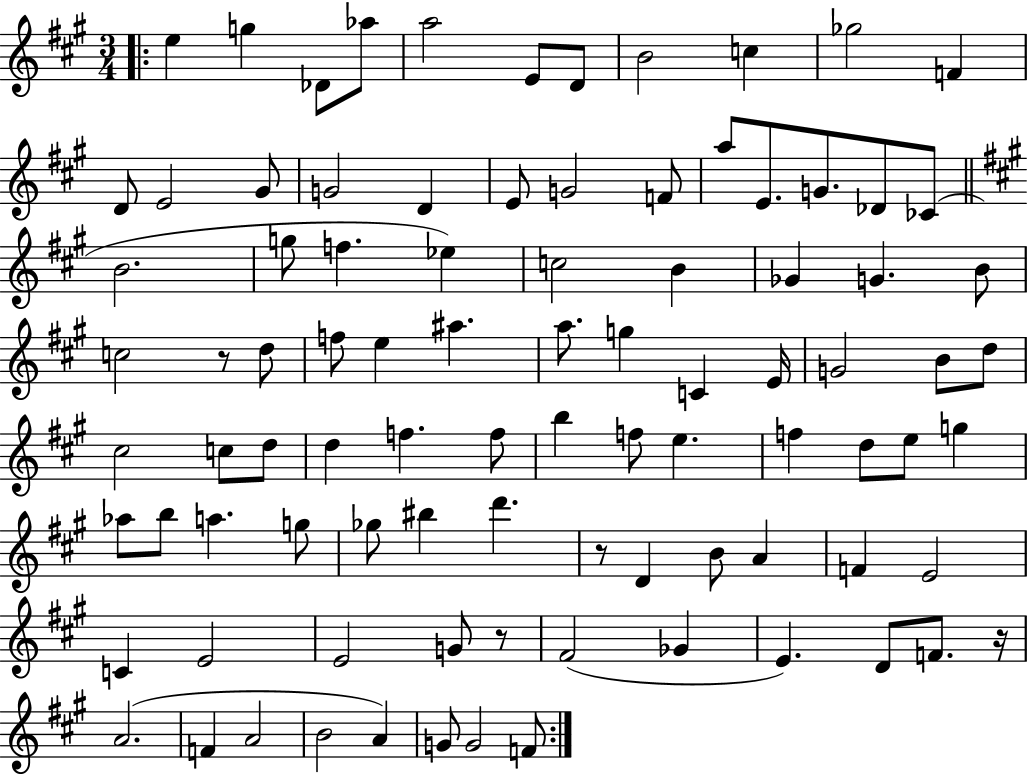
E5/q G5/q Db4/e Ab5/e A5/h E4/e D4/e B4/h C5/q Gb5/h F4/q D4/e E4/h G#4/e G4/h D4/q E4/e G4/h F4/e A5/e E4/e. G4/e. Db4/e Cb4/e B4/h. G5/e F5/q. Eb5/q C5/h B4/q Gb4/q G4/q. B4/e C5/h R/e D5/e F5/e E5/q A#5/q. A5/e. G5/q C4/q E4/s G4/h B4/e D5/e C#5/h C5/e D5/e D5/q F5/q. F5/e B5/q F5/e E5/q. F5/q D5/e E5/e G5/q Ab5/e B5/e A5/q. G5/e Gb5/e B#5/q D6/q. R/e D4/q B4/e A4/q F4/q E4/h C4/q E4/h E4/h G4/e R/e F#4/h Gb4/q E4/q. D4/e F4/e. R/s A4/h. F4/q A4/h B4/h A4/q G4/e G4/h F4/e